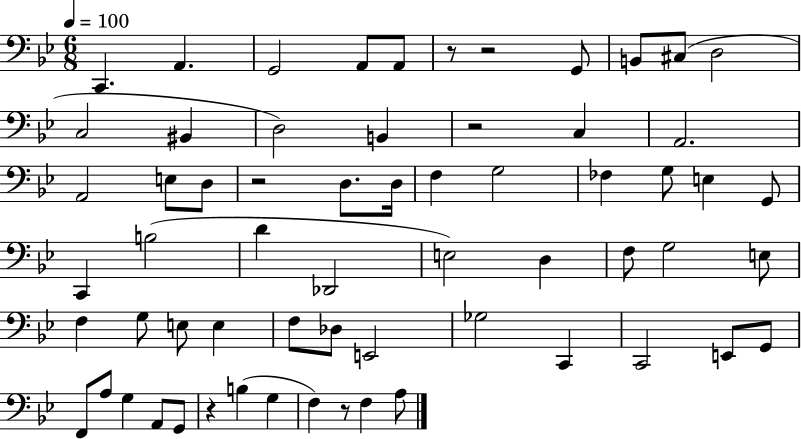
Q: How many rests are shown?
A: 6